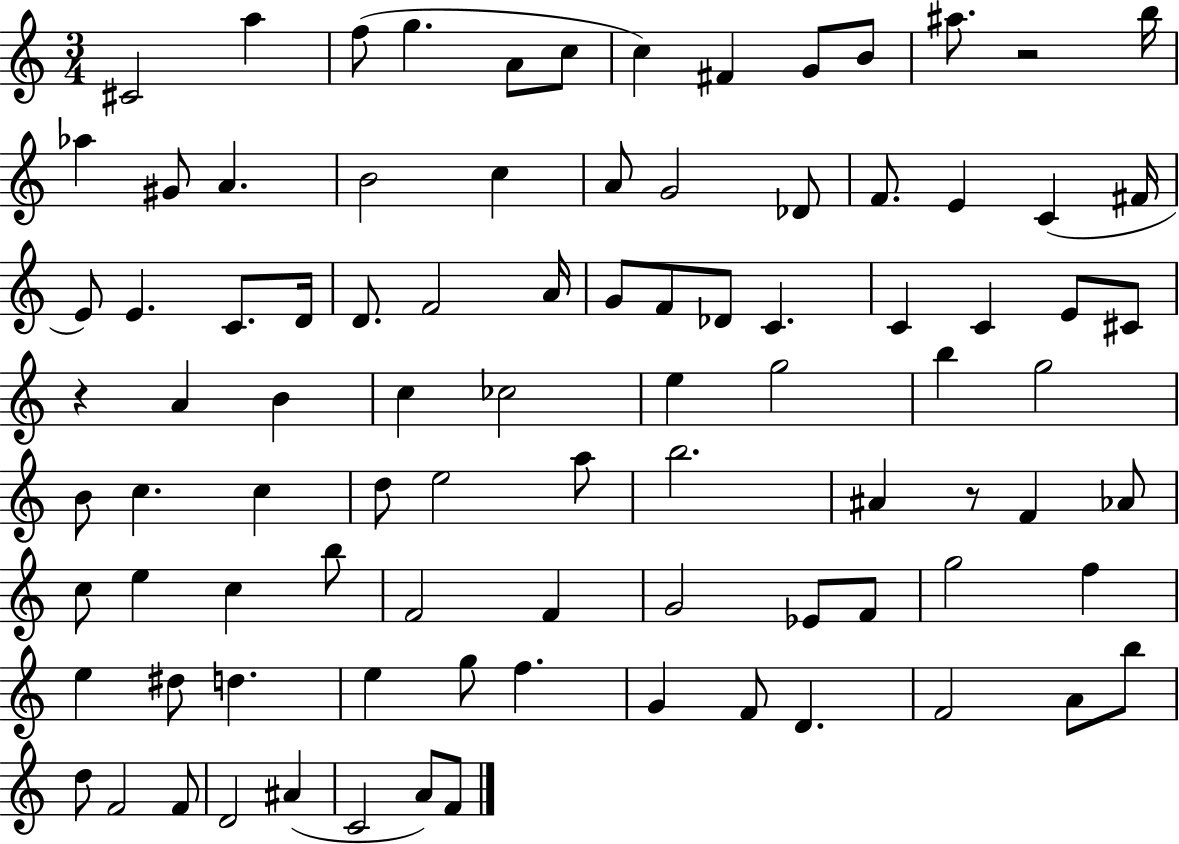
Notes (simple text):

C#4/h A5/q F5/e G5/q. A4/e C5/e C5/q F#4/q G4/e B4/e A#5/e. R/h B5/s Ab5/q G#4/e A4/q. B4/h C5/q A4/e G4/h Db4/e F4/e. E4/q C4/q F#4/s E4/e E4/q. C4/e. D4/s D4/e. F4/h A4/s G4/e F4/e Db4/e C4/q. C4/q C4/q E4/e C#4/e R/q A4/q B4/q C5/q Cb5/h E5/q G5/h B5/q G5/h B4/e C5/q. C5/q D5/e E5/h A5/e B5/h. A#4/q R/e F4/q Ab4/e C5/e E5/q C5/q B5/e F4/h F4/q G4/h Eb4/e F4/e G5/h F5/q E5/q D#5/e D5/q. E5/q G5/e F5/q. G4/q F4/e D4/q. F4/h A4/e B5/e D5/e F4/h F4/e D4/h A#4/q C4/h A4/e F4/e